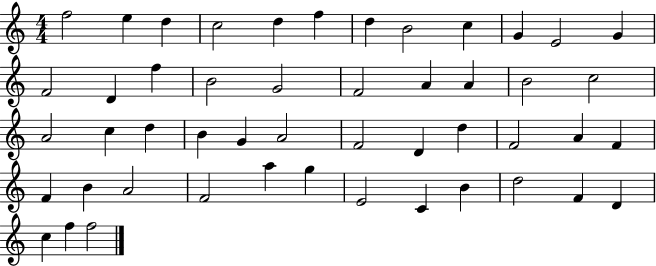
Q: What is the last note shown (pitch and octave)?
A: F5